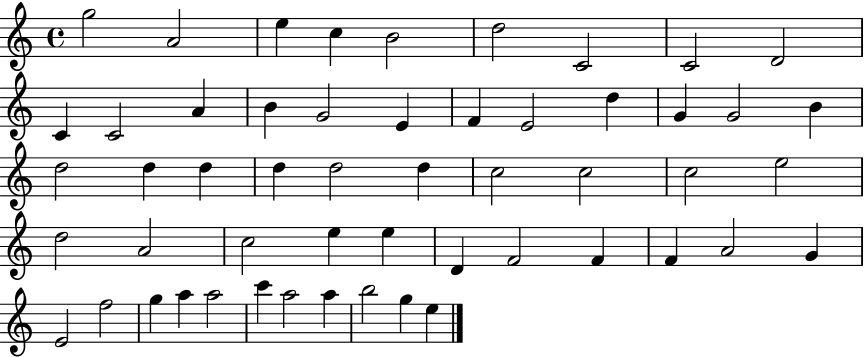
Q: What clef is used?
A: treble